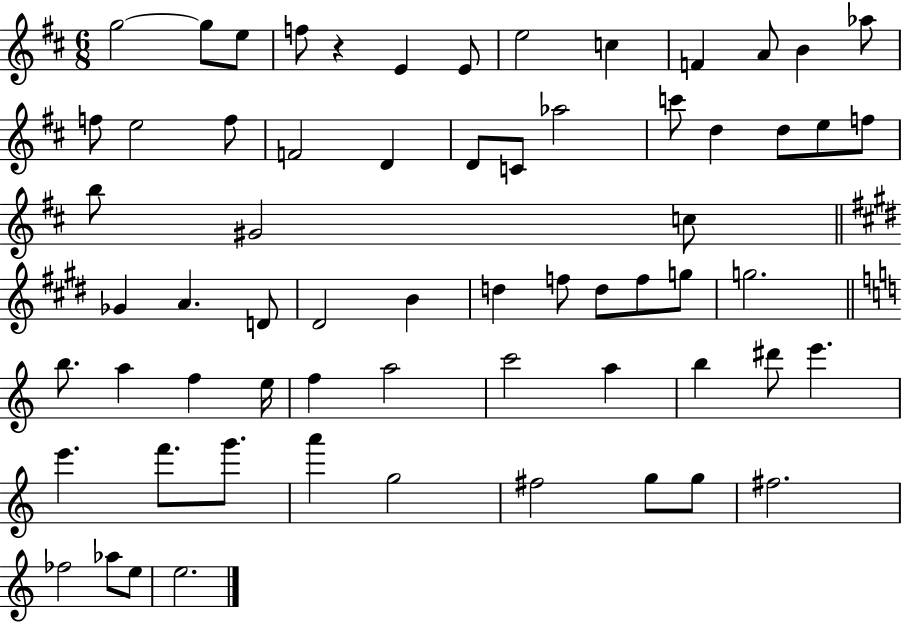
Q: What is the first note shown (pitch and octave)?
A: G5